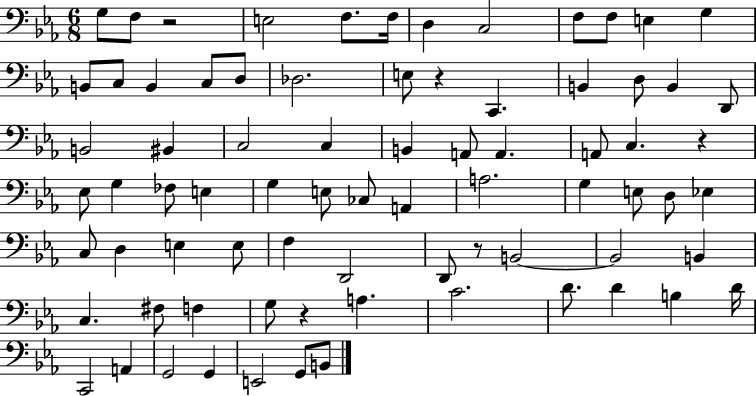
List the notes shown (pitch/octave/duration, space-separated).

G3/e F3/e R/h E3/h F3/e. F3/s D3/q C3/h F3/e F3/e E3/q G3/q B2/e C3/e B2/q C3/e D3/e Db3/h. E3/e R/q C2/q. B2/q D3/e B2/q D2/e B2/h B#2/q C3/h C3/q B2/q A2/e A2/q. A2/e C3/q. R/q Eb3/e G3/q Fb3/e E3/q G3/q E3/e Cb3/e A2/q A3/h. G3/q E3/e D3/e Eb3/q C3/e D3/q E3/q E3/e F3/q D2/h D2/e R/e B2/h B2/h B2/q C3/q. F#3/e F3/q G3/e R/q A3/q. C4/h. D4/e. D4/q B3/q D4/s C2/h A2/q G2/h G2/q E2/h G2/e B2/e